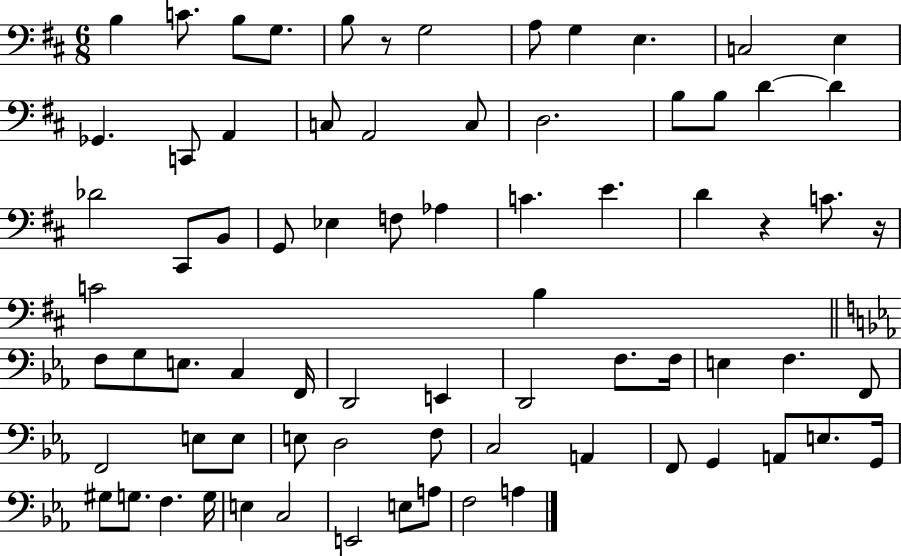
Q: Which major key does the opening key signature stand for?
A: D major